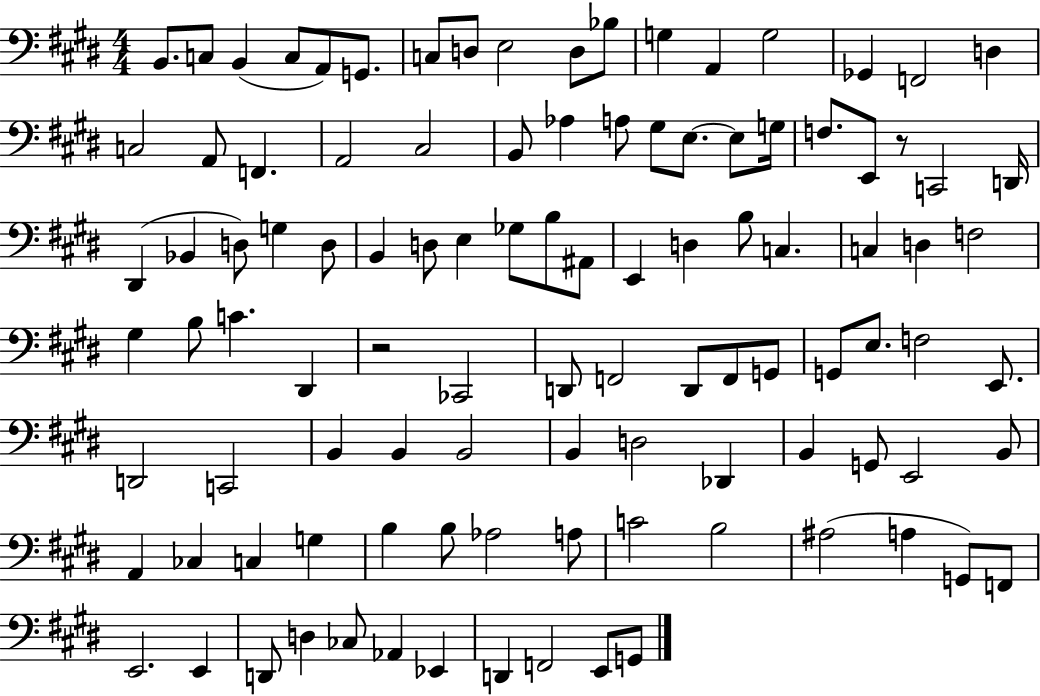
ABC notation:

X:1
T:
M:4/4
L:1/8
K:E clef=bass
B,,3/2 =C, (B,,2 =C, A,,) =G,,3/2 | =C, =D, E,4 =D, _B, | =G,2 A,,2 =G,4 | _G,,2 =F,,4 =D,2 |
=C,4 A,, =F,,3 | A,,4 C,4 | B,, _A,2 =A, G, E,3/2- E, =G,/2 | =F,3/2 E,, z =C,,4 =D,,/2 |
(D,,2 _B,,2 =D,) =G,2 =D, | B,,2 =D, E,2 _G, B, ^A,, | E,,2 =D,2 B, =C,3 | =C,2 =D,2 =F,4 |
G,2 B, =C3 D,,2 | z4 _C,,4 | =D,, =F,,4 =D,, =F,, =G,, | =G,, E,3/2 =F,4 E,,3/2 |
=D,,4 =C,,4 | B,,2 B,,2 B,,4 | B,,2 =D,4 _D,,2 | B,,2 =G,, E,,4 B,, |
A,,2 _C,2 =C,2 =G,2 | B,2 B, _A,4 =A, | =C4 B,4 | (^A,4 =A,2 =G,,) =F,, |
E,,6 E,,2 | =D,, =D,2 _C, _A,,2 _E,,2 | =D,,2 =F,,4 E,, =G,, |]